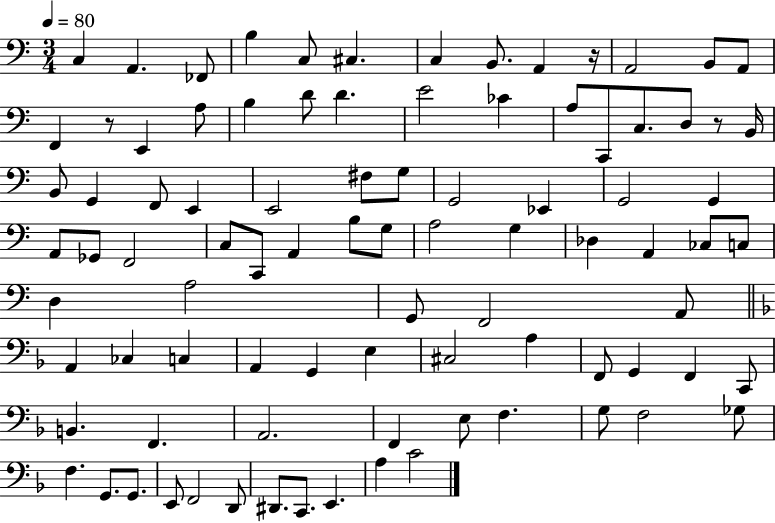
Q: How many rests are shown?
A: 3